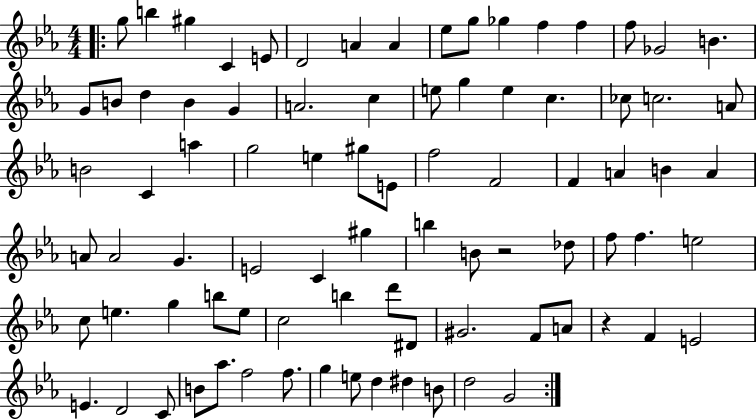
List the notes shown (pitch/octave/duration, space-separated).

G5/e B5/q G#5/q C4/q E4/e D4/h A4/q A4/q Eb5/e G5/e Gb5/q F5/q F5/q F5/e Gb4/h B4/q. G4/e B4/e D5/q B4/q G4/q A4/h. C5/q E5/e G5/q E5/q C5/q. Cb5/e C5/h. A4/e B4/h C4/q A5/q G5/h E5/q G#5/e E4/e F5/h F4/h F4/q A4/q B4/q A4/q A4/e A4/h G4/q. E4/h C4/q G#5/q B5/q B4/e R/h Db5/e F5/e F5/q. E5/h C5/e E5/q. G5/q B5/e E5/e C5/h B5/q D6/e D#4/e G#4/h. F4/e A4/e R/q F4/q E4/h E4/q. D4/h C4/e B4/e Ab5/e. F5/h F5/e. G5/q E5/e D5/q D#5/q B4/e D5/h G4/h